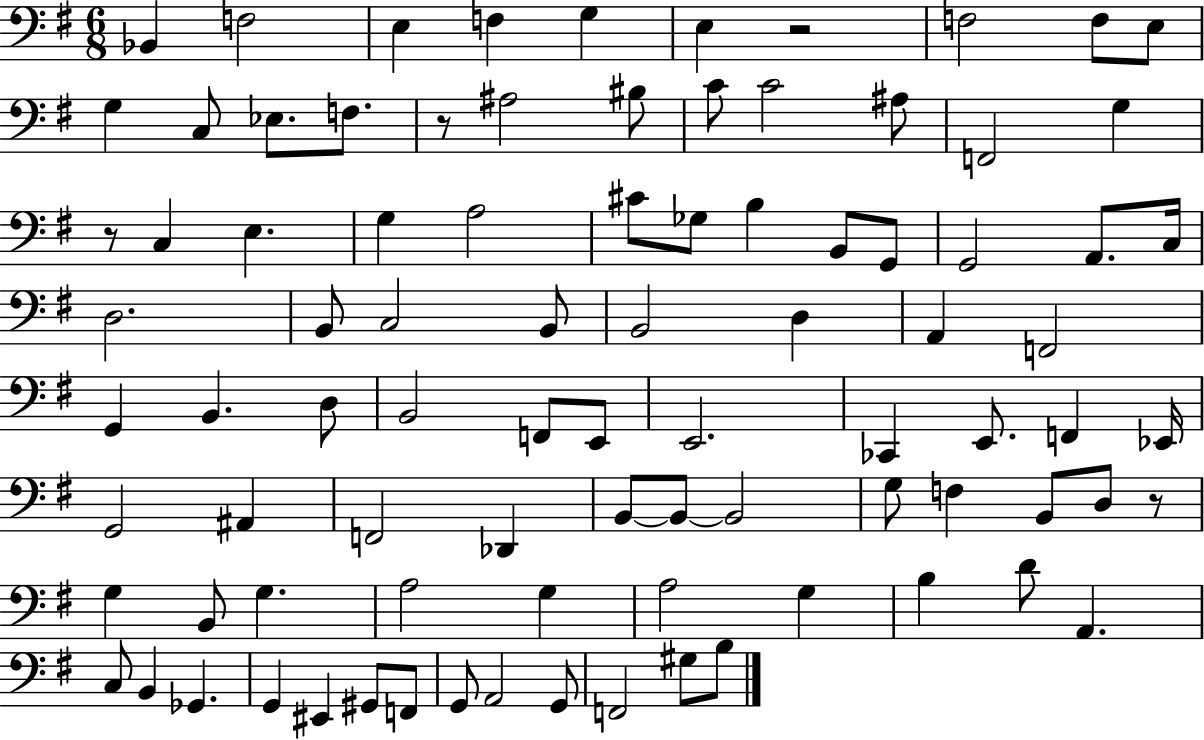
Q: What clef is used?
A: bass